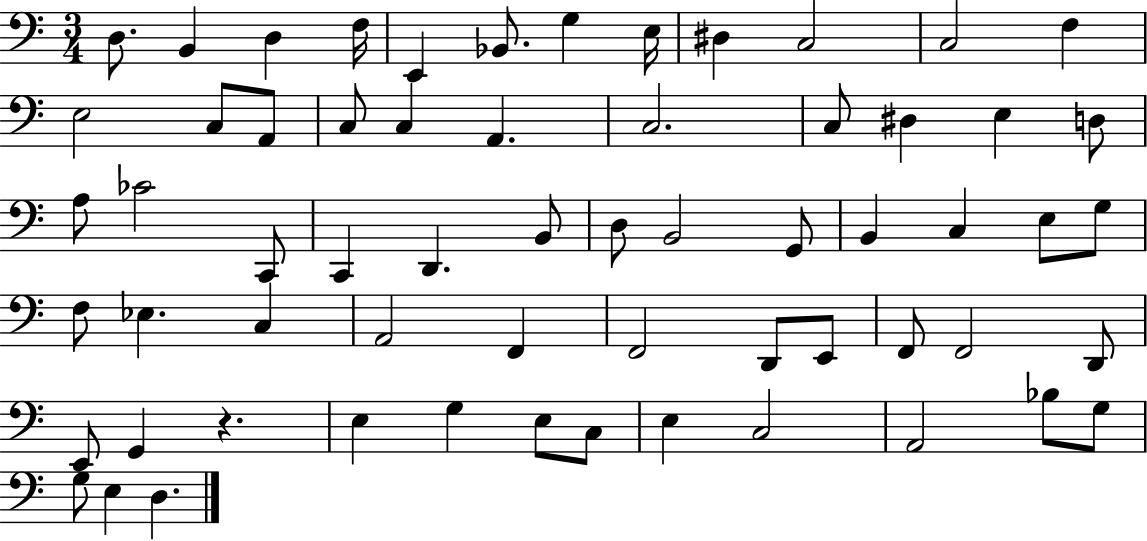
D3/e. B2/q D3/q F3/s E2/q Bb2/e. G3/q E3/s D#3/q C3/h C3/h F3/q E3/h C3/e A2/e C3/e C3/q A2/q. C3/h. C3/e D#3/q E3/q D3/e A3/e Cb4/h C2/e C2/q D2/q. B2/e D3/e B2/h G2/e B2/q C3/q E3/e G3/e F3/e Eb3/q. C3/q A2/h F2/q F2/h D2/e E2/e F2/e F2/h D2/e E2/e G2/q R/q. E3/q G3/q E3/e C3/e E3/q C3/h A2/h Bb3/e G3/e G3/e E3/q D3/q.